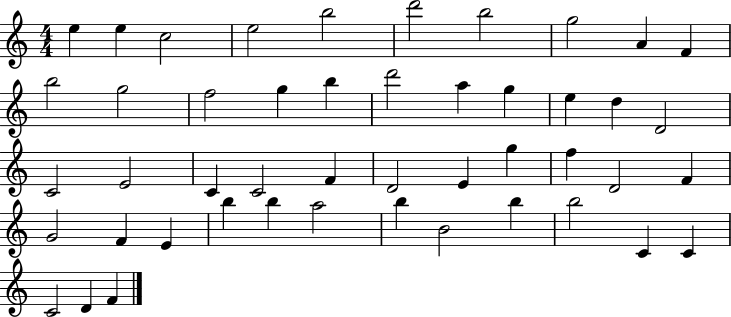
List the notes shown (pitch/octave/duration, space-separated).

E5/q E5/q C5/h E5/h B5/h D6/h B5/h G5/h A4/q F4/q B5/h G5/h F5/h G5/q B5/q D6/h A5/q G5/q E5/q D5/q D4/h C4/h E4/h C4/q C4/h F4/q D4/h E4/q G5/q F5/q D4/h F4/q G4/h F4/q E4/q B5/q B5/q A5/h B5/q B4/h B5/q B5/h C4/q C4/q C4/h D4/q F4/q